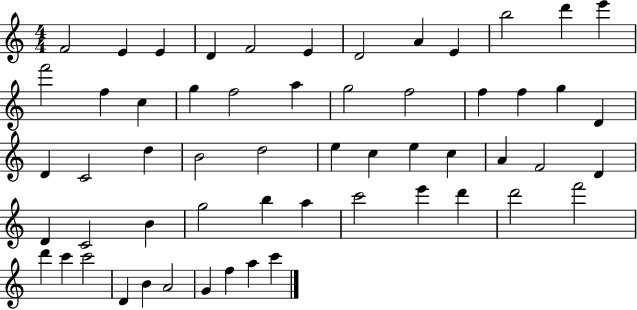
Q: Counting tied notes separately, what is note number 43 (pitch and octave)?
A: C6